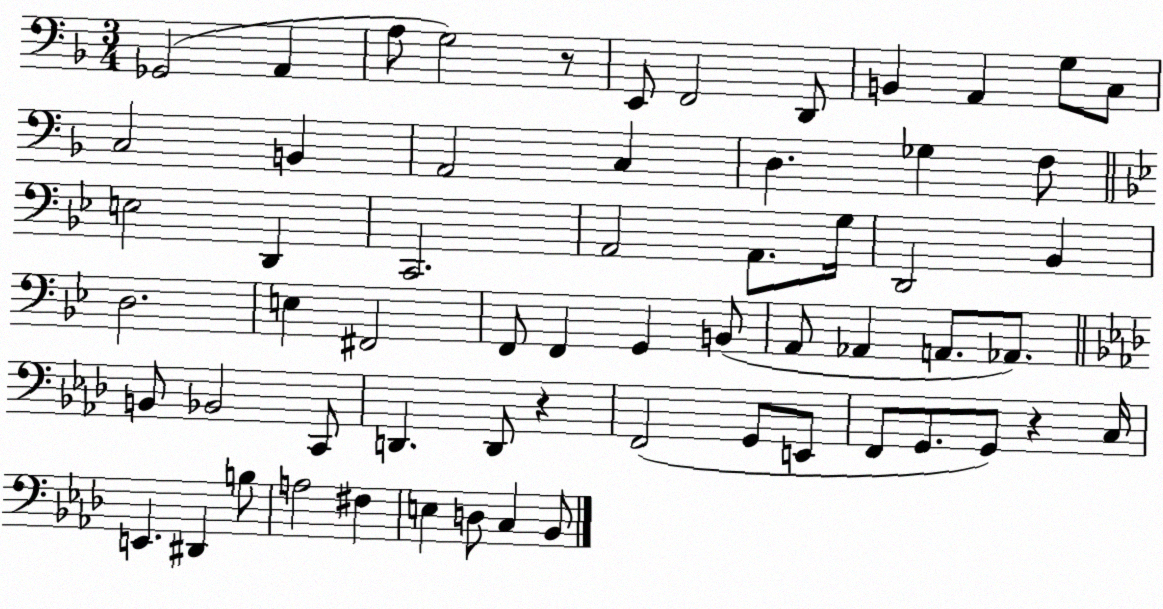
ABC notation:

X:1
T:
M:3/4
L:1/8
K:F clef=bass
(_G,,4 A,,2 | A, G,4) z | E,, F,,4 D,, | =B,,2 A,,2 G, C, |
C,4 =B,,2 | A,,4 C,2 | D,3 _G,2 F, ||
K:Bb clef=bass
=E,4 D,,2 | C,,6 | A,,4 A,,3/2 G,/2 | D,,4 B,,2 |
D,6 | =E,2 ^F,,4 | F,, F,,2 G,,2 (=B,, | A,, _A,,2 =A,,3/2 _A,,3/2) ||
K:Ab clef=bass
=B,, _B,,4 C,, | =D,,3 =D,, z2 | (F,,4 G,, =E,, | F,, G,,3/2 G,,) z2 C,/2 |
=E,,3 ^D,,2 =B, | =A,4 ^F,2 | =E,2 =D, C,2 B,, |]